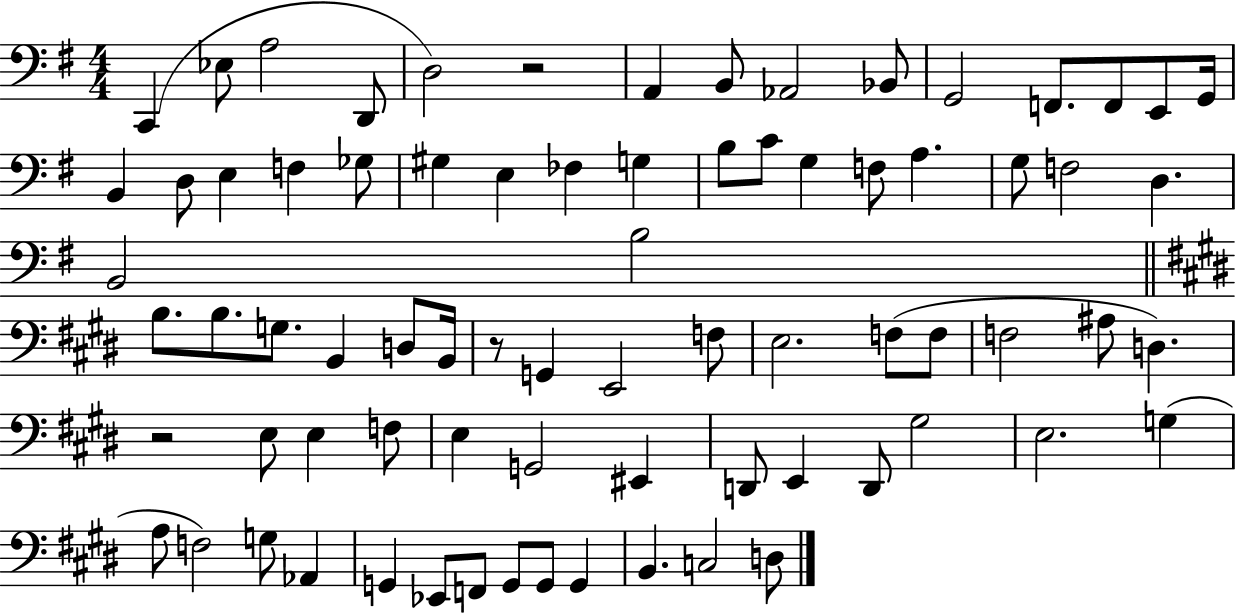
X:1
T:
M:4/4
L:1/8
K:G clef=bass
(C,,2 _E, A,4 D,, | D,4) z4 | A,,2 B,, _A,,4 _B,, | G,,4 =F,,3/2 =F,, E,, G,,/2 |
B,,2 D, E,2 =F,2 _G, | ^G,2 E,2 _F,2 =G,2 | B, C G,2 =F, A,3 | G, =F,4 D,3 |
B,,4 B,4 ||
K:E clef=bass
B,3/2 B,3/2 =G,3/2 B,,2 =D, B,,/2 | z =G,,2 E,,4 =F, | E,6 (=F, =F, | =F,4 ^A, =D,3) |
z4 E, E,2 =F, | E,2 =G,,4 ^E,,2 | =D,, E,,2 =D,, G,4 | E,6 (=G,2 |
A, =F,4) =G, _A,,2 | =G,,2 _E,, =F,, =G,, =G,, =G,,2 | B,,3 =C,4 =D, |]